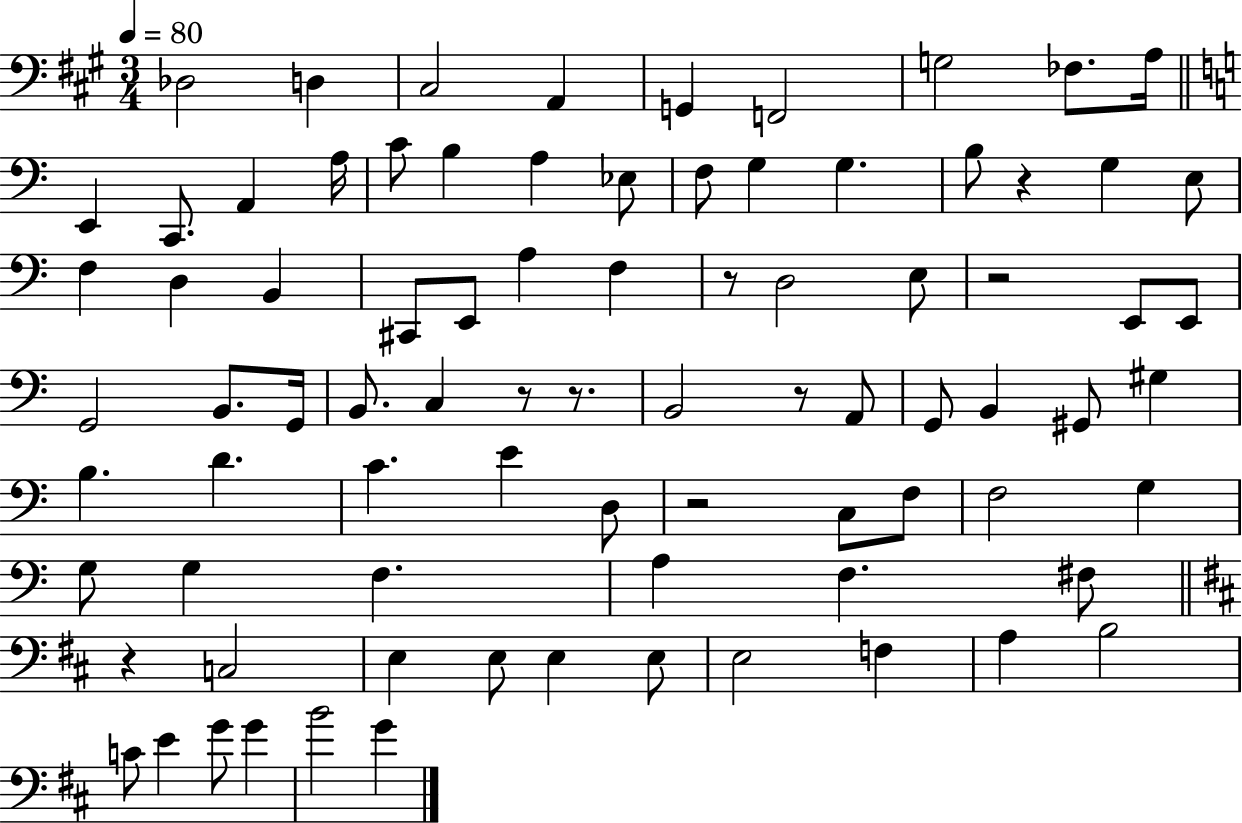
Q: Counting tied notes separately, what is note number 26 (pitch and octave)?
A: B2